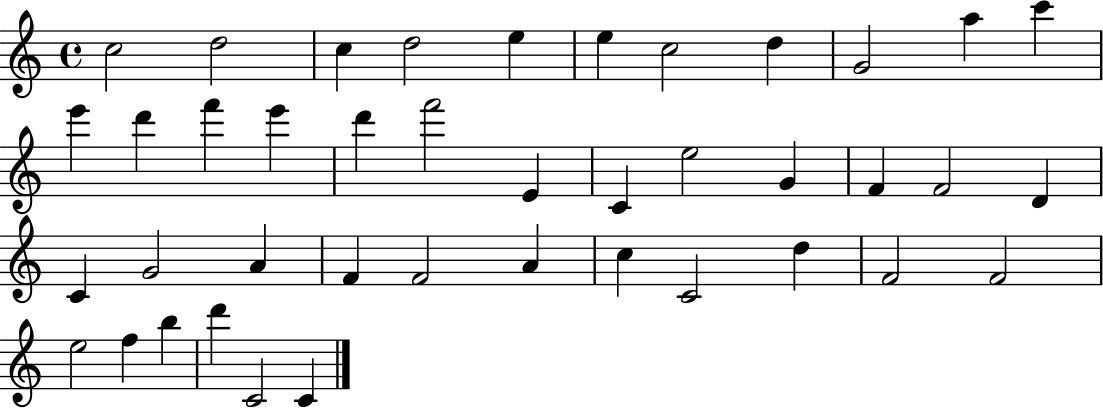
{
  \clef treble
  \time 4/4
  \defaultTimeSignature
  \key c \major
  c''2 d''2 | c''4 d''2 e''4 | e''4 c''2 d''4 | g'2 a''4 c'''4 | \break e'''4 d'''4 f'''4 e'''4 | d'''4 f'''2 e'4 | c'4 e''2 g'4 | f'4 f'2 d'4 | \break c'4 g'2 a'4 | f'4 f'2 a'4 | c''4 c'2 d''4 | f'2 f'2 | \break e''2 f''4 b''4 | d'''4 c'2 c'4 | \bar "|."
}